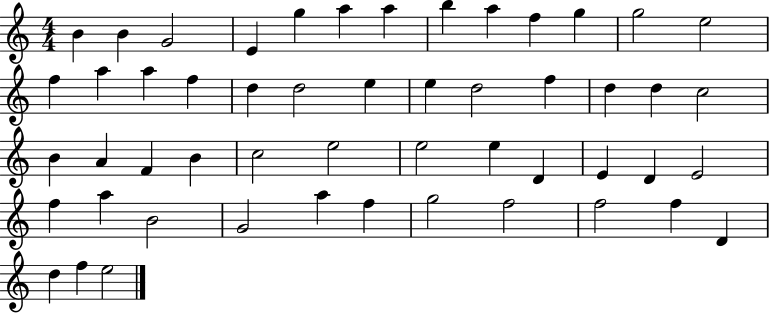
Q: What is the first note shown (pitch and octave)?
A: B4